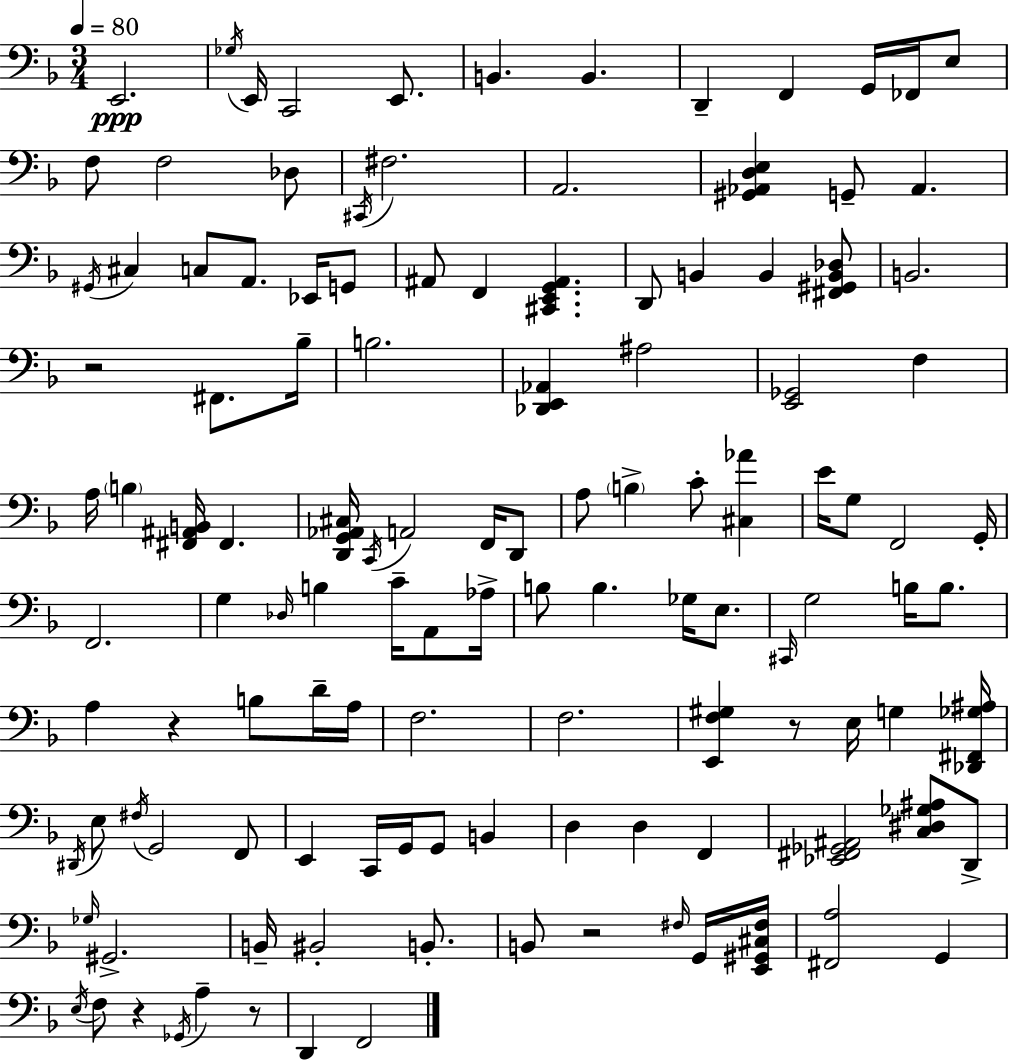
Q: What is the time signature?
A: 3/4